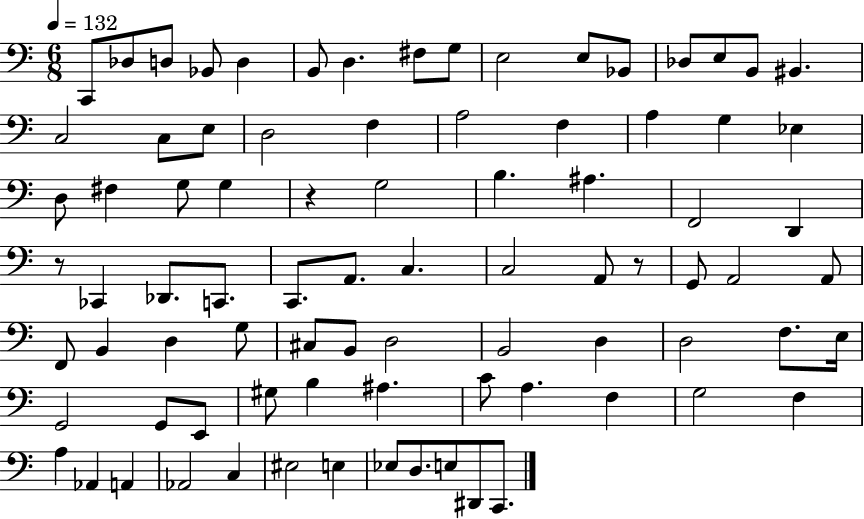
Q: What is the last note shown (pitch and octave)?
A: C2